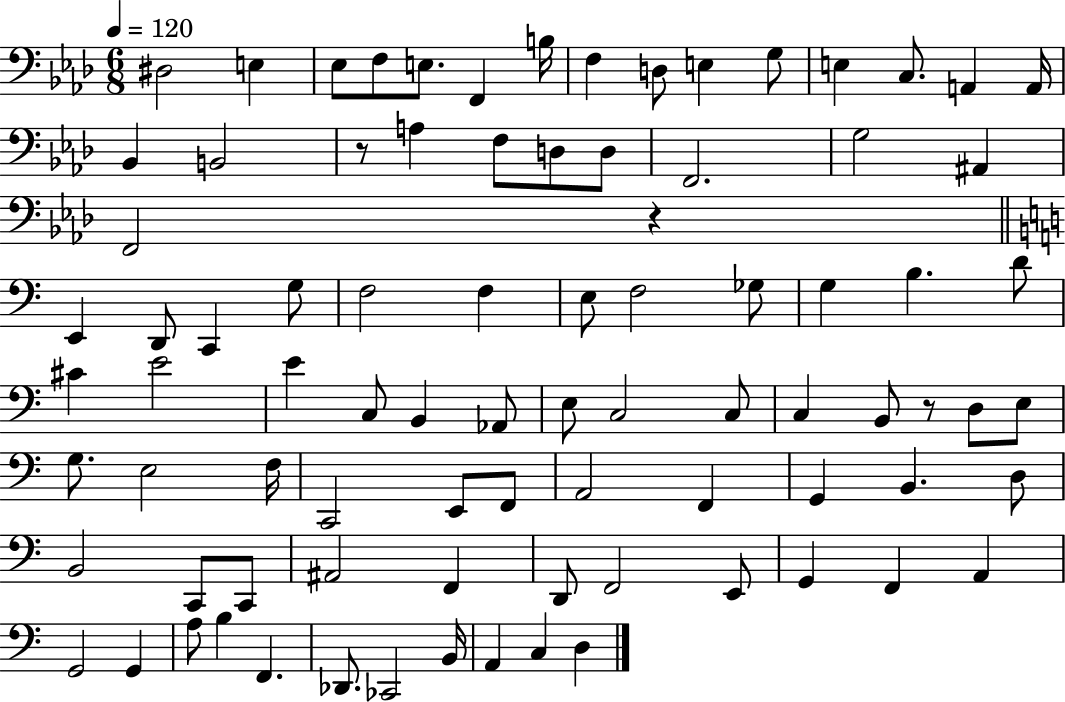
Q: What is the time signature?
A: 6/8